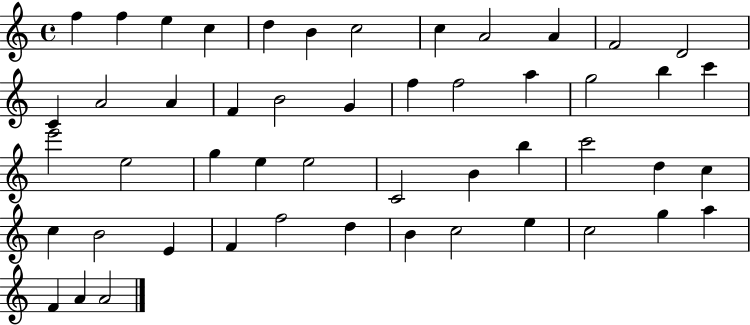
F5/q F5/q E5/q C5/q D5/q B4/q C5/h C5/q A4/h A4/q F4/h D4/h C4/q A4/h A4/q F4/q B4/h G4/q F5/q F5/h A5/q G5/h B5/q C6/q E6/h E5/h G5/q E5/q E5/h C4/h B4/q B5/q C6/h D5/q C5/q C5/q B4/h E4/q F4/q F5/h D5/q B4/q C5/h E5/q C5/h G5/q A5/q F4/q A4/q A4/h